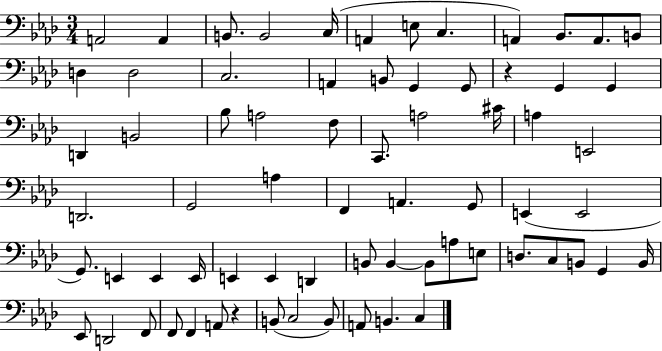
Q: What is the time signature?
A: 3/4